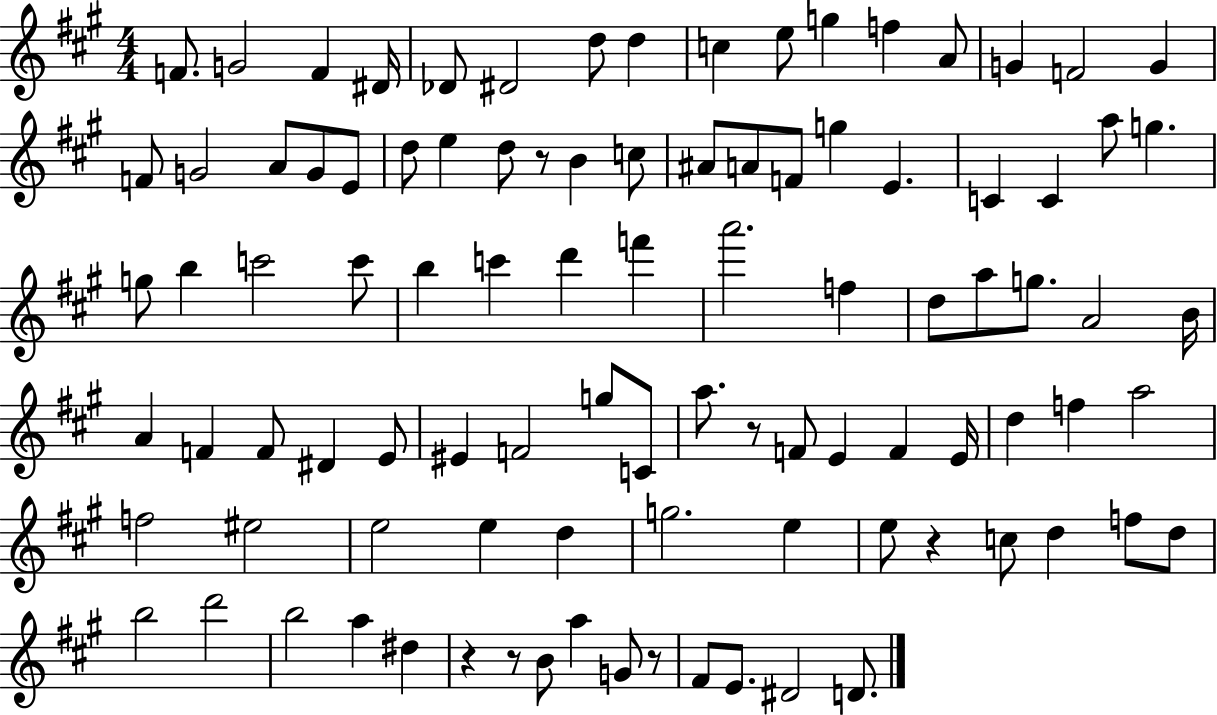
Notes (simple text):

F4/e. G4/h F4/q D#4/s Db4/e D#4/h D5/e D5/q C5/q E5/e G5/q F5/q A4/e G4/q F4/h G4/q F4/e G4/h A4/e G4/e E4/e D5/e E5/q D5/e R/e B4/q C5/e A#4/e A4/e F4/e G5/q E4/q. C4/q C4/q A5/e G5/q. G5/e B5/q C6/h C6/e B5/q C6/q D6/q F6/q A6/h. F5/q D5/e A5/e G5/e. A4/h B4/s A4/q F4/q F4/e D#4/q E4/e E#4/q F4/h G5/e C4/e A5/e. R/e F4/e E4/q F4/q E4/s D5/q F5/q A5/h F5/h E#5/h E5/h E5/q D5/q G5/h. E5/q E5/e R/q C5/e D5/q F5/e D5/e B5/h D6/h B5/h A5/q D#5/q R/q R/e B4/e A5/q G4/e R/e F#4/e E4/e. D#4/h D4/e.